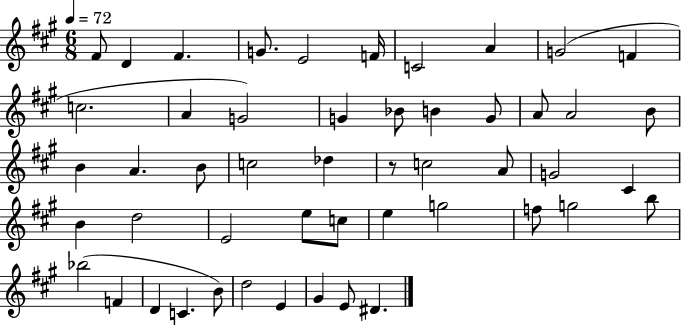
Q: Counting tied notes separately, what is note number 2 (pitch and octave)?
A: D4